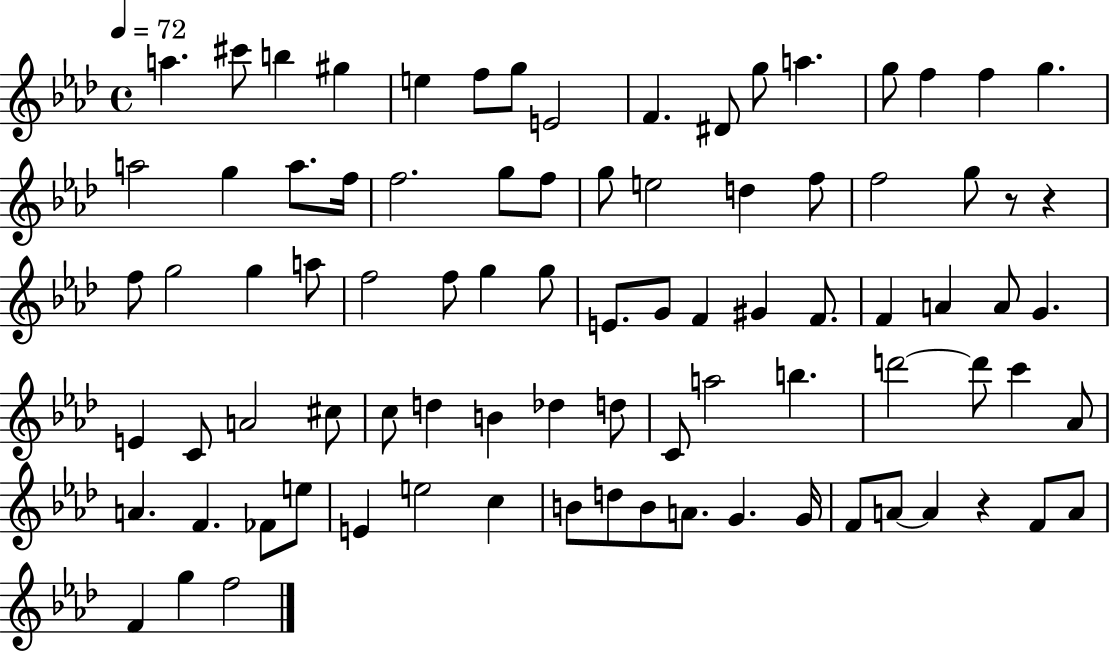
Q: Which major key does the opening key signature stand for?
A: Ab major